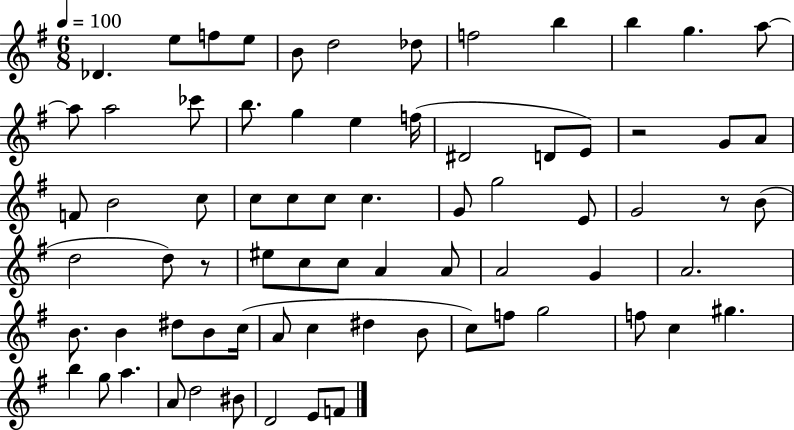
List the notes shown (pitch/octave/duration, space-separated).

Db4/q. E5/e F5/e E5/e B4/e D5/h Db5/e F5/h B5/q B5/q G5/q. A5/e A5/e A5/h Cb6/e B5/e. G5/q E5/q F5/s D#4/h D4/e E4/e R/h G4/e A4/e F4/e B4/h C5/e C5/e C5/e C5/e C5/q. G4/e G5/h E4/e G4/h R/e B4/e D5/h D5/e R/e E#5/e C5/e C5/e A4/q A4/e A4/h G4/q A4/h. B4/e. B4/q D#5/e B4/e C5/s A4/e C5/q D#5/q B4/e C5/e F5/e G5/h F5/e C5/q G#5/q. B5/q G5/e A5/q. A4/e D5/h B#4/e D4/h E4/e F4/e